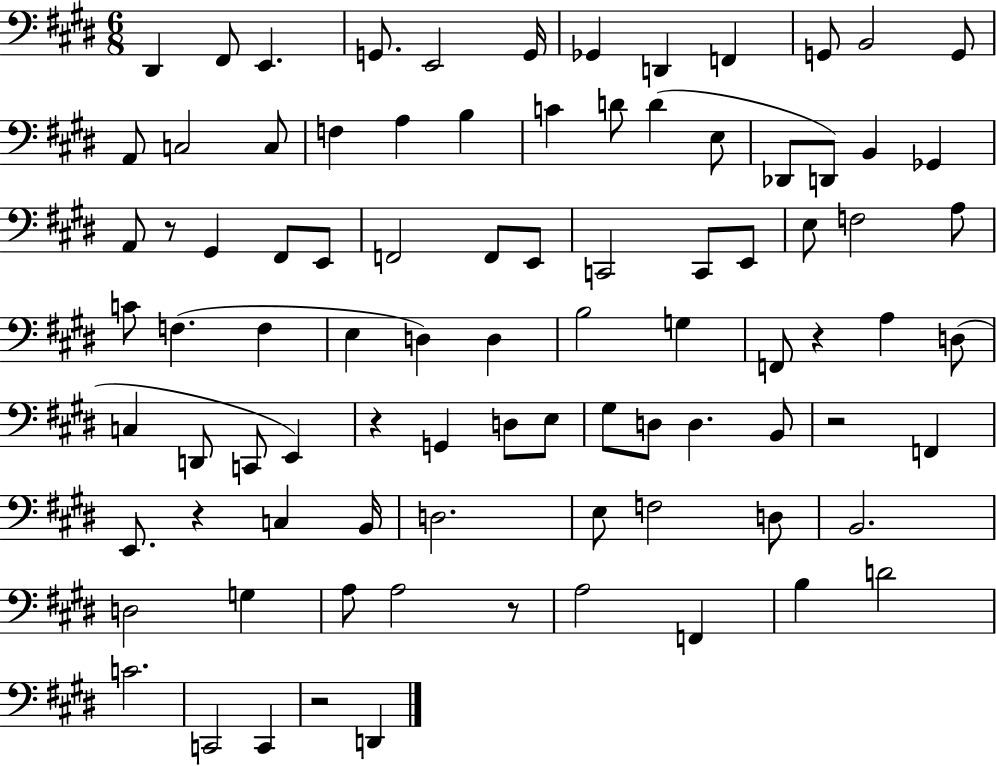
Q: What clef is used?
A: bass